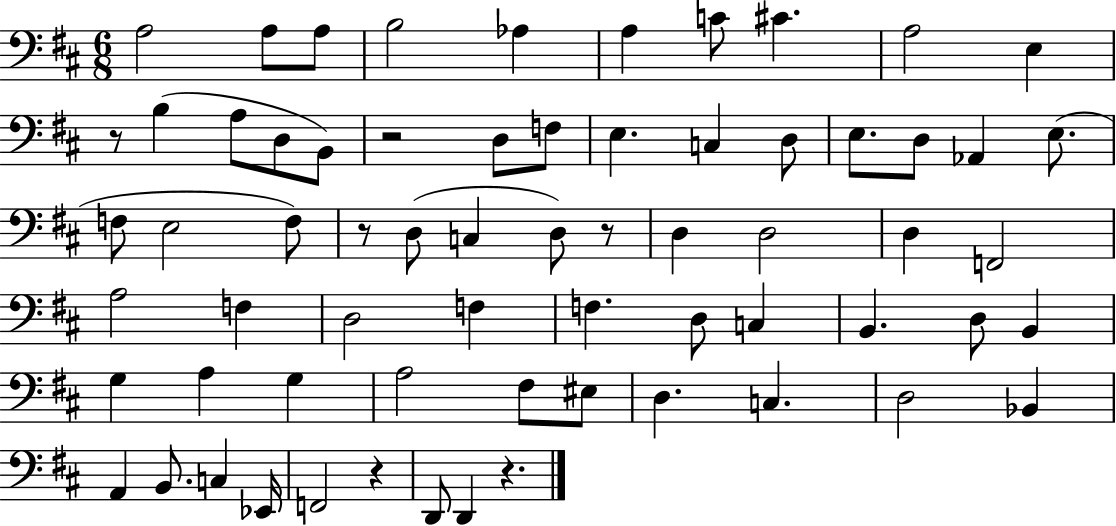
A3/h A3/e A3/e B3/h Ab3/q A3/q C4/e C#4/q. A3/h E3/q R/e B3/q A3/e D3/e B2/e R/h D3/e F3/e E3/q. C3/q D3/e E3/e. D3/e Ab2/q E3/e. F3/e E3/h F3/e R/e D3/e C3/q D3/e R/e D3/q D3/h D3/q F2/h A3/h F3/q D3/h F3/q F3/q. D3/e C3/q B2/q. D3/e B2/q G3/q A3/q G3/q A3/h F#3/e E#3/e D3/q. C3/q. D3/h Bb2/q A2/q B2/e. C3/q Eb2/s F2/h R/q D2/e D2/q R/q.